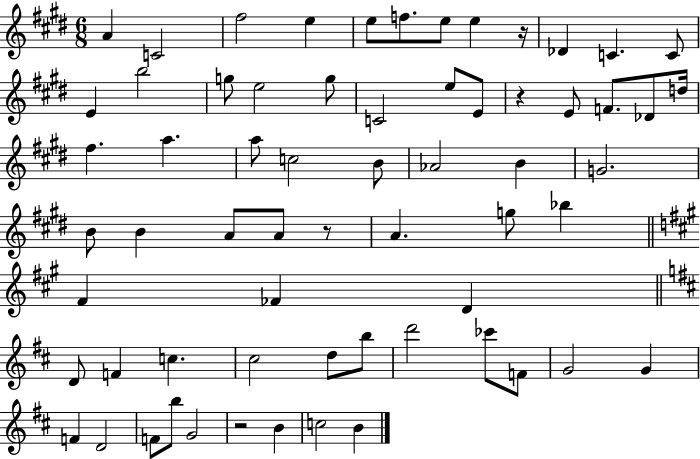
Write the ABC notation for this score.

X:1
T:
M:6/8
L:1/8
K:E
A2 =C4 | f4 e2 | e =f3/2 e e2 z/2 | _D2 =C3 =C |
E2 b4 | =g e4 =g | =C4 e E | z2 E =F3/2 _D =d/2 |
f3 a3 | a =c4 B | _A4 B2 | =G6 |
B B2 A A z | A3 =g _b2 ||
K:A
F2 _F2 D2 ||
K:Bm
D =F2 =c3 | c4 d b | d'4 _c' =F | G4 G2 |
=F2 D4 | =F b G4 | z4 B2 | =c4 B2 |]